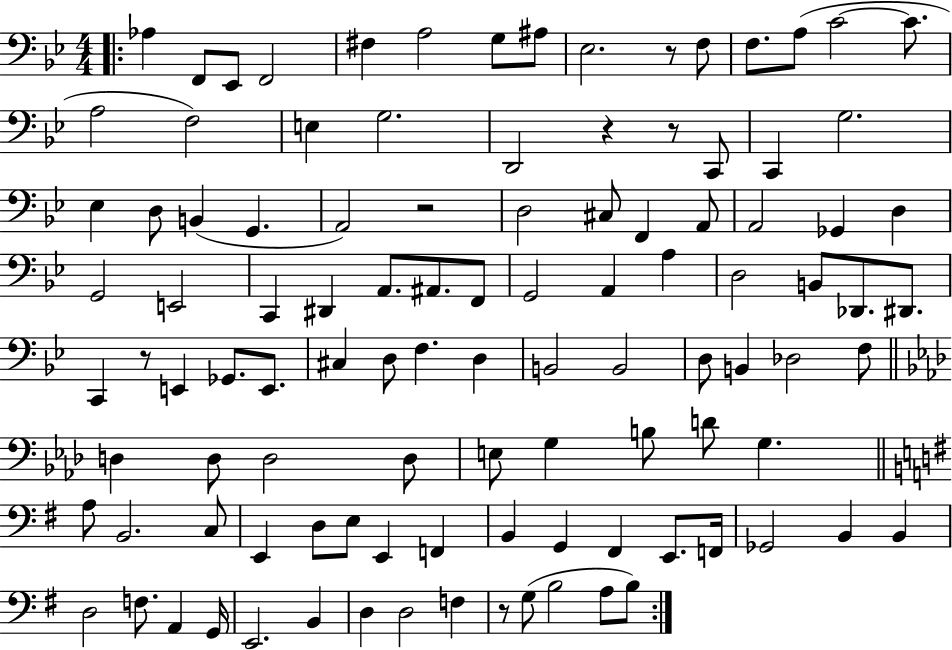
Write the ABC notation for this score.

X:1
T:
M:4/4
L:1/8
K:Bb clef=bass
|: _A,2 F,, E,, F,,4 | ^F,2 A,4 G, ^A, | E,6 z F, | F,3/2 (A, C4- C3/2 |
A,4 F,4) | =E,2 G,6 | D,,4 z2 z C,, | C,,2 G,6 |
E,2 D, (=B,,2 G,,3 | A,,4) z4 | D,4 ^C, F,,2 A,, | A,,4 _G,,2 D,2 |
G,,4 =E,,4 | C,,2 ^D,,2 A,,3/2 ^A,,3/2 F,, | G,,4 A,,2 A,2 | D,4 =B,, _D,,3/2 ^D,,3/2 |
C,,2 z =E,,2 _G,,3/2 =E,,3/2 | ^C,2 D, F,3 D,2 | =B,,4 =B,,4 | D, =B,,2 _D,4 F, ||
K:Fm clef=bass
=D,2 =D, =D,4 =D, | =E, G,2 =B, =D G,3 ||
K:G clef=bass
A, B,,6 C, | E,,2 D, E, E,,2 =F,,2 | B,,2 G,,2 F,,2 E,,3/2 =F,,/2 | _G,,4 B,,2 B,,2 |
D,4 =F,3/2 A,,2 G,,/2 | E,,6 B,,2 | D,2 D,4 =F,2 | z (G, B,4 A, B,) :|